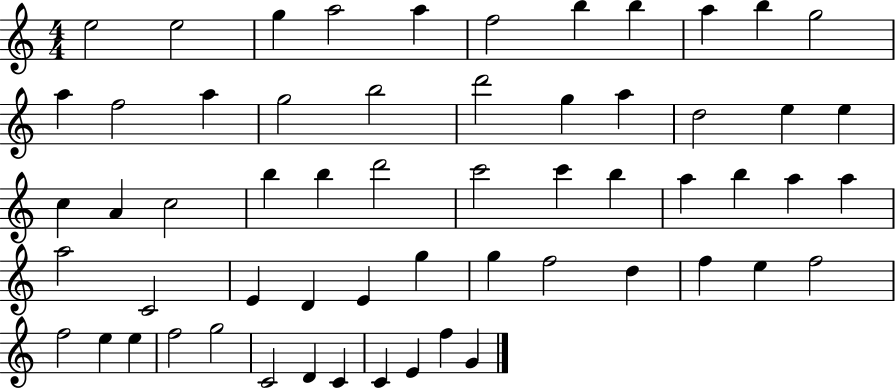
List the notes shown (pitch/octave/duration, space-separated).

E5/h E5/h G5/q A5/h A5/q F5/h B5/q B5/q A5/q B5/q G5/h A5/q F5/h A5/q G5/h B5/h D6/h G5/q A5/q D5/h E5/q E5/q C5/q A4/q C5/h B5/q B5/q D6/h C6/h C6/q B5/q A5/q B5/q A5/q A5/q A5/h C4/h E4/q D4/q E4/q G5/q G5/q F5/h D5/q F5/q E5/q F5/h F5/h E5/q E5/q F5/h G5/h C4/h D4/q C4/q C4/q E4/q F5/q G4/q